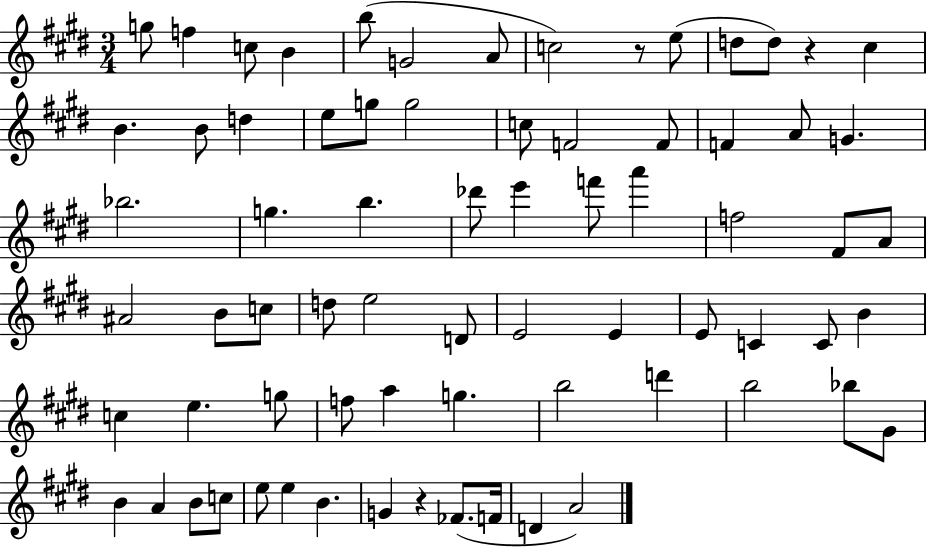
{
  \clef treble
  \numericTimeSignature
  \time 3/4
  \key e \major
  g''8 f''4 c''8 b'4 | b''8( g'2 a'8 | c''2) r8 e''8( | d''8 d''8) r4 cis''4 | \break b'4. b'8 d''4 | e''8 g''8 g''2 | c''8 f'2 f'8 | f'4 a'8 g'4. | \break bes''2. | g''4. b''4. | des'''8 e'''4 f'''8 a'''4 | f''2 fis'8 a'8 | \break ais'2 b'8 c''8 | d''8 e''2 d'8 | e'2 e'4 | e'8 c'4 c'8 b'4 | \break c''4 e''4. g''8 | f''8 a''4 g''4. | b''2 d'''4 | b''2 bes''8 gis'8 | \break b'4 a'4 b'8 c''8 | e''8 e''4 b'4. | g'4 r4 fes'8.( f'16 | d'4 a'2) | \break \bar "|."
}